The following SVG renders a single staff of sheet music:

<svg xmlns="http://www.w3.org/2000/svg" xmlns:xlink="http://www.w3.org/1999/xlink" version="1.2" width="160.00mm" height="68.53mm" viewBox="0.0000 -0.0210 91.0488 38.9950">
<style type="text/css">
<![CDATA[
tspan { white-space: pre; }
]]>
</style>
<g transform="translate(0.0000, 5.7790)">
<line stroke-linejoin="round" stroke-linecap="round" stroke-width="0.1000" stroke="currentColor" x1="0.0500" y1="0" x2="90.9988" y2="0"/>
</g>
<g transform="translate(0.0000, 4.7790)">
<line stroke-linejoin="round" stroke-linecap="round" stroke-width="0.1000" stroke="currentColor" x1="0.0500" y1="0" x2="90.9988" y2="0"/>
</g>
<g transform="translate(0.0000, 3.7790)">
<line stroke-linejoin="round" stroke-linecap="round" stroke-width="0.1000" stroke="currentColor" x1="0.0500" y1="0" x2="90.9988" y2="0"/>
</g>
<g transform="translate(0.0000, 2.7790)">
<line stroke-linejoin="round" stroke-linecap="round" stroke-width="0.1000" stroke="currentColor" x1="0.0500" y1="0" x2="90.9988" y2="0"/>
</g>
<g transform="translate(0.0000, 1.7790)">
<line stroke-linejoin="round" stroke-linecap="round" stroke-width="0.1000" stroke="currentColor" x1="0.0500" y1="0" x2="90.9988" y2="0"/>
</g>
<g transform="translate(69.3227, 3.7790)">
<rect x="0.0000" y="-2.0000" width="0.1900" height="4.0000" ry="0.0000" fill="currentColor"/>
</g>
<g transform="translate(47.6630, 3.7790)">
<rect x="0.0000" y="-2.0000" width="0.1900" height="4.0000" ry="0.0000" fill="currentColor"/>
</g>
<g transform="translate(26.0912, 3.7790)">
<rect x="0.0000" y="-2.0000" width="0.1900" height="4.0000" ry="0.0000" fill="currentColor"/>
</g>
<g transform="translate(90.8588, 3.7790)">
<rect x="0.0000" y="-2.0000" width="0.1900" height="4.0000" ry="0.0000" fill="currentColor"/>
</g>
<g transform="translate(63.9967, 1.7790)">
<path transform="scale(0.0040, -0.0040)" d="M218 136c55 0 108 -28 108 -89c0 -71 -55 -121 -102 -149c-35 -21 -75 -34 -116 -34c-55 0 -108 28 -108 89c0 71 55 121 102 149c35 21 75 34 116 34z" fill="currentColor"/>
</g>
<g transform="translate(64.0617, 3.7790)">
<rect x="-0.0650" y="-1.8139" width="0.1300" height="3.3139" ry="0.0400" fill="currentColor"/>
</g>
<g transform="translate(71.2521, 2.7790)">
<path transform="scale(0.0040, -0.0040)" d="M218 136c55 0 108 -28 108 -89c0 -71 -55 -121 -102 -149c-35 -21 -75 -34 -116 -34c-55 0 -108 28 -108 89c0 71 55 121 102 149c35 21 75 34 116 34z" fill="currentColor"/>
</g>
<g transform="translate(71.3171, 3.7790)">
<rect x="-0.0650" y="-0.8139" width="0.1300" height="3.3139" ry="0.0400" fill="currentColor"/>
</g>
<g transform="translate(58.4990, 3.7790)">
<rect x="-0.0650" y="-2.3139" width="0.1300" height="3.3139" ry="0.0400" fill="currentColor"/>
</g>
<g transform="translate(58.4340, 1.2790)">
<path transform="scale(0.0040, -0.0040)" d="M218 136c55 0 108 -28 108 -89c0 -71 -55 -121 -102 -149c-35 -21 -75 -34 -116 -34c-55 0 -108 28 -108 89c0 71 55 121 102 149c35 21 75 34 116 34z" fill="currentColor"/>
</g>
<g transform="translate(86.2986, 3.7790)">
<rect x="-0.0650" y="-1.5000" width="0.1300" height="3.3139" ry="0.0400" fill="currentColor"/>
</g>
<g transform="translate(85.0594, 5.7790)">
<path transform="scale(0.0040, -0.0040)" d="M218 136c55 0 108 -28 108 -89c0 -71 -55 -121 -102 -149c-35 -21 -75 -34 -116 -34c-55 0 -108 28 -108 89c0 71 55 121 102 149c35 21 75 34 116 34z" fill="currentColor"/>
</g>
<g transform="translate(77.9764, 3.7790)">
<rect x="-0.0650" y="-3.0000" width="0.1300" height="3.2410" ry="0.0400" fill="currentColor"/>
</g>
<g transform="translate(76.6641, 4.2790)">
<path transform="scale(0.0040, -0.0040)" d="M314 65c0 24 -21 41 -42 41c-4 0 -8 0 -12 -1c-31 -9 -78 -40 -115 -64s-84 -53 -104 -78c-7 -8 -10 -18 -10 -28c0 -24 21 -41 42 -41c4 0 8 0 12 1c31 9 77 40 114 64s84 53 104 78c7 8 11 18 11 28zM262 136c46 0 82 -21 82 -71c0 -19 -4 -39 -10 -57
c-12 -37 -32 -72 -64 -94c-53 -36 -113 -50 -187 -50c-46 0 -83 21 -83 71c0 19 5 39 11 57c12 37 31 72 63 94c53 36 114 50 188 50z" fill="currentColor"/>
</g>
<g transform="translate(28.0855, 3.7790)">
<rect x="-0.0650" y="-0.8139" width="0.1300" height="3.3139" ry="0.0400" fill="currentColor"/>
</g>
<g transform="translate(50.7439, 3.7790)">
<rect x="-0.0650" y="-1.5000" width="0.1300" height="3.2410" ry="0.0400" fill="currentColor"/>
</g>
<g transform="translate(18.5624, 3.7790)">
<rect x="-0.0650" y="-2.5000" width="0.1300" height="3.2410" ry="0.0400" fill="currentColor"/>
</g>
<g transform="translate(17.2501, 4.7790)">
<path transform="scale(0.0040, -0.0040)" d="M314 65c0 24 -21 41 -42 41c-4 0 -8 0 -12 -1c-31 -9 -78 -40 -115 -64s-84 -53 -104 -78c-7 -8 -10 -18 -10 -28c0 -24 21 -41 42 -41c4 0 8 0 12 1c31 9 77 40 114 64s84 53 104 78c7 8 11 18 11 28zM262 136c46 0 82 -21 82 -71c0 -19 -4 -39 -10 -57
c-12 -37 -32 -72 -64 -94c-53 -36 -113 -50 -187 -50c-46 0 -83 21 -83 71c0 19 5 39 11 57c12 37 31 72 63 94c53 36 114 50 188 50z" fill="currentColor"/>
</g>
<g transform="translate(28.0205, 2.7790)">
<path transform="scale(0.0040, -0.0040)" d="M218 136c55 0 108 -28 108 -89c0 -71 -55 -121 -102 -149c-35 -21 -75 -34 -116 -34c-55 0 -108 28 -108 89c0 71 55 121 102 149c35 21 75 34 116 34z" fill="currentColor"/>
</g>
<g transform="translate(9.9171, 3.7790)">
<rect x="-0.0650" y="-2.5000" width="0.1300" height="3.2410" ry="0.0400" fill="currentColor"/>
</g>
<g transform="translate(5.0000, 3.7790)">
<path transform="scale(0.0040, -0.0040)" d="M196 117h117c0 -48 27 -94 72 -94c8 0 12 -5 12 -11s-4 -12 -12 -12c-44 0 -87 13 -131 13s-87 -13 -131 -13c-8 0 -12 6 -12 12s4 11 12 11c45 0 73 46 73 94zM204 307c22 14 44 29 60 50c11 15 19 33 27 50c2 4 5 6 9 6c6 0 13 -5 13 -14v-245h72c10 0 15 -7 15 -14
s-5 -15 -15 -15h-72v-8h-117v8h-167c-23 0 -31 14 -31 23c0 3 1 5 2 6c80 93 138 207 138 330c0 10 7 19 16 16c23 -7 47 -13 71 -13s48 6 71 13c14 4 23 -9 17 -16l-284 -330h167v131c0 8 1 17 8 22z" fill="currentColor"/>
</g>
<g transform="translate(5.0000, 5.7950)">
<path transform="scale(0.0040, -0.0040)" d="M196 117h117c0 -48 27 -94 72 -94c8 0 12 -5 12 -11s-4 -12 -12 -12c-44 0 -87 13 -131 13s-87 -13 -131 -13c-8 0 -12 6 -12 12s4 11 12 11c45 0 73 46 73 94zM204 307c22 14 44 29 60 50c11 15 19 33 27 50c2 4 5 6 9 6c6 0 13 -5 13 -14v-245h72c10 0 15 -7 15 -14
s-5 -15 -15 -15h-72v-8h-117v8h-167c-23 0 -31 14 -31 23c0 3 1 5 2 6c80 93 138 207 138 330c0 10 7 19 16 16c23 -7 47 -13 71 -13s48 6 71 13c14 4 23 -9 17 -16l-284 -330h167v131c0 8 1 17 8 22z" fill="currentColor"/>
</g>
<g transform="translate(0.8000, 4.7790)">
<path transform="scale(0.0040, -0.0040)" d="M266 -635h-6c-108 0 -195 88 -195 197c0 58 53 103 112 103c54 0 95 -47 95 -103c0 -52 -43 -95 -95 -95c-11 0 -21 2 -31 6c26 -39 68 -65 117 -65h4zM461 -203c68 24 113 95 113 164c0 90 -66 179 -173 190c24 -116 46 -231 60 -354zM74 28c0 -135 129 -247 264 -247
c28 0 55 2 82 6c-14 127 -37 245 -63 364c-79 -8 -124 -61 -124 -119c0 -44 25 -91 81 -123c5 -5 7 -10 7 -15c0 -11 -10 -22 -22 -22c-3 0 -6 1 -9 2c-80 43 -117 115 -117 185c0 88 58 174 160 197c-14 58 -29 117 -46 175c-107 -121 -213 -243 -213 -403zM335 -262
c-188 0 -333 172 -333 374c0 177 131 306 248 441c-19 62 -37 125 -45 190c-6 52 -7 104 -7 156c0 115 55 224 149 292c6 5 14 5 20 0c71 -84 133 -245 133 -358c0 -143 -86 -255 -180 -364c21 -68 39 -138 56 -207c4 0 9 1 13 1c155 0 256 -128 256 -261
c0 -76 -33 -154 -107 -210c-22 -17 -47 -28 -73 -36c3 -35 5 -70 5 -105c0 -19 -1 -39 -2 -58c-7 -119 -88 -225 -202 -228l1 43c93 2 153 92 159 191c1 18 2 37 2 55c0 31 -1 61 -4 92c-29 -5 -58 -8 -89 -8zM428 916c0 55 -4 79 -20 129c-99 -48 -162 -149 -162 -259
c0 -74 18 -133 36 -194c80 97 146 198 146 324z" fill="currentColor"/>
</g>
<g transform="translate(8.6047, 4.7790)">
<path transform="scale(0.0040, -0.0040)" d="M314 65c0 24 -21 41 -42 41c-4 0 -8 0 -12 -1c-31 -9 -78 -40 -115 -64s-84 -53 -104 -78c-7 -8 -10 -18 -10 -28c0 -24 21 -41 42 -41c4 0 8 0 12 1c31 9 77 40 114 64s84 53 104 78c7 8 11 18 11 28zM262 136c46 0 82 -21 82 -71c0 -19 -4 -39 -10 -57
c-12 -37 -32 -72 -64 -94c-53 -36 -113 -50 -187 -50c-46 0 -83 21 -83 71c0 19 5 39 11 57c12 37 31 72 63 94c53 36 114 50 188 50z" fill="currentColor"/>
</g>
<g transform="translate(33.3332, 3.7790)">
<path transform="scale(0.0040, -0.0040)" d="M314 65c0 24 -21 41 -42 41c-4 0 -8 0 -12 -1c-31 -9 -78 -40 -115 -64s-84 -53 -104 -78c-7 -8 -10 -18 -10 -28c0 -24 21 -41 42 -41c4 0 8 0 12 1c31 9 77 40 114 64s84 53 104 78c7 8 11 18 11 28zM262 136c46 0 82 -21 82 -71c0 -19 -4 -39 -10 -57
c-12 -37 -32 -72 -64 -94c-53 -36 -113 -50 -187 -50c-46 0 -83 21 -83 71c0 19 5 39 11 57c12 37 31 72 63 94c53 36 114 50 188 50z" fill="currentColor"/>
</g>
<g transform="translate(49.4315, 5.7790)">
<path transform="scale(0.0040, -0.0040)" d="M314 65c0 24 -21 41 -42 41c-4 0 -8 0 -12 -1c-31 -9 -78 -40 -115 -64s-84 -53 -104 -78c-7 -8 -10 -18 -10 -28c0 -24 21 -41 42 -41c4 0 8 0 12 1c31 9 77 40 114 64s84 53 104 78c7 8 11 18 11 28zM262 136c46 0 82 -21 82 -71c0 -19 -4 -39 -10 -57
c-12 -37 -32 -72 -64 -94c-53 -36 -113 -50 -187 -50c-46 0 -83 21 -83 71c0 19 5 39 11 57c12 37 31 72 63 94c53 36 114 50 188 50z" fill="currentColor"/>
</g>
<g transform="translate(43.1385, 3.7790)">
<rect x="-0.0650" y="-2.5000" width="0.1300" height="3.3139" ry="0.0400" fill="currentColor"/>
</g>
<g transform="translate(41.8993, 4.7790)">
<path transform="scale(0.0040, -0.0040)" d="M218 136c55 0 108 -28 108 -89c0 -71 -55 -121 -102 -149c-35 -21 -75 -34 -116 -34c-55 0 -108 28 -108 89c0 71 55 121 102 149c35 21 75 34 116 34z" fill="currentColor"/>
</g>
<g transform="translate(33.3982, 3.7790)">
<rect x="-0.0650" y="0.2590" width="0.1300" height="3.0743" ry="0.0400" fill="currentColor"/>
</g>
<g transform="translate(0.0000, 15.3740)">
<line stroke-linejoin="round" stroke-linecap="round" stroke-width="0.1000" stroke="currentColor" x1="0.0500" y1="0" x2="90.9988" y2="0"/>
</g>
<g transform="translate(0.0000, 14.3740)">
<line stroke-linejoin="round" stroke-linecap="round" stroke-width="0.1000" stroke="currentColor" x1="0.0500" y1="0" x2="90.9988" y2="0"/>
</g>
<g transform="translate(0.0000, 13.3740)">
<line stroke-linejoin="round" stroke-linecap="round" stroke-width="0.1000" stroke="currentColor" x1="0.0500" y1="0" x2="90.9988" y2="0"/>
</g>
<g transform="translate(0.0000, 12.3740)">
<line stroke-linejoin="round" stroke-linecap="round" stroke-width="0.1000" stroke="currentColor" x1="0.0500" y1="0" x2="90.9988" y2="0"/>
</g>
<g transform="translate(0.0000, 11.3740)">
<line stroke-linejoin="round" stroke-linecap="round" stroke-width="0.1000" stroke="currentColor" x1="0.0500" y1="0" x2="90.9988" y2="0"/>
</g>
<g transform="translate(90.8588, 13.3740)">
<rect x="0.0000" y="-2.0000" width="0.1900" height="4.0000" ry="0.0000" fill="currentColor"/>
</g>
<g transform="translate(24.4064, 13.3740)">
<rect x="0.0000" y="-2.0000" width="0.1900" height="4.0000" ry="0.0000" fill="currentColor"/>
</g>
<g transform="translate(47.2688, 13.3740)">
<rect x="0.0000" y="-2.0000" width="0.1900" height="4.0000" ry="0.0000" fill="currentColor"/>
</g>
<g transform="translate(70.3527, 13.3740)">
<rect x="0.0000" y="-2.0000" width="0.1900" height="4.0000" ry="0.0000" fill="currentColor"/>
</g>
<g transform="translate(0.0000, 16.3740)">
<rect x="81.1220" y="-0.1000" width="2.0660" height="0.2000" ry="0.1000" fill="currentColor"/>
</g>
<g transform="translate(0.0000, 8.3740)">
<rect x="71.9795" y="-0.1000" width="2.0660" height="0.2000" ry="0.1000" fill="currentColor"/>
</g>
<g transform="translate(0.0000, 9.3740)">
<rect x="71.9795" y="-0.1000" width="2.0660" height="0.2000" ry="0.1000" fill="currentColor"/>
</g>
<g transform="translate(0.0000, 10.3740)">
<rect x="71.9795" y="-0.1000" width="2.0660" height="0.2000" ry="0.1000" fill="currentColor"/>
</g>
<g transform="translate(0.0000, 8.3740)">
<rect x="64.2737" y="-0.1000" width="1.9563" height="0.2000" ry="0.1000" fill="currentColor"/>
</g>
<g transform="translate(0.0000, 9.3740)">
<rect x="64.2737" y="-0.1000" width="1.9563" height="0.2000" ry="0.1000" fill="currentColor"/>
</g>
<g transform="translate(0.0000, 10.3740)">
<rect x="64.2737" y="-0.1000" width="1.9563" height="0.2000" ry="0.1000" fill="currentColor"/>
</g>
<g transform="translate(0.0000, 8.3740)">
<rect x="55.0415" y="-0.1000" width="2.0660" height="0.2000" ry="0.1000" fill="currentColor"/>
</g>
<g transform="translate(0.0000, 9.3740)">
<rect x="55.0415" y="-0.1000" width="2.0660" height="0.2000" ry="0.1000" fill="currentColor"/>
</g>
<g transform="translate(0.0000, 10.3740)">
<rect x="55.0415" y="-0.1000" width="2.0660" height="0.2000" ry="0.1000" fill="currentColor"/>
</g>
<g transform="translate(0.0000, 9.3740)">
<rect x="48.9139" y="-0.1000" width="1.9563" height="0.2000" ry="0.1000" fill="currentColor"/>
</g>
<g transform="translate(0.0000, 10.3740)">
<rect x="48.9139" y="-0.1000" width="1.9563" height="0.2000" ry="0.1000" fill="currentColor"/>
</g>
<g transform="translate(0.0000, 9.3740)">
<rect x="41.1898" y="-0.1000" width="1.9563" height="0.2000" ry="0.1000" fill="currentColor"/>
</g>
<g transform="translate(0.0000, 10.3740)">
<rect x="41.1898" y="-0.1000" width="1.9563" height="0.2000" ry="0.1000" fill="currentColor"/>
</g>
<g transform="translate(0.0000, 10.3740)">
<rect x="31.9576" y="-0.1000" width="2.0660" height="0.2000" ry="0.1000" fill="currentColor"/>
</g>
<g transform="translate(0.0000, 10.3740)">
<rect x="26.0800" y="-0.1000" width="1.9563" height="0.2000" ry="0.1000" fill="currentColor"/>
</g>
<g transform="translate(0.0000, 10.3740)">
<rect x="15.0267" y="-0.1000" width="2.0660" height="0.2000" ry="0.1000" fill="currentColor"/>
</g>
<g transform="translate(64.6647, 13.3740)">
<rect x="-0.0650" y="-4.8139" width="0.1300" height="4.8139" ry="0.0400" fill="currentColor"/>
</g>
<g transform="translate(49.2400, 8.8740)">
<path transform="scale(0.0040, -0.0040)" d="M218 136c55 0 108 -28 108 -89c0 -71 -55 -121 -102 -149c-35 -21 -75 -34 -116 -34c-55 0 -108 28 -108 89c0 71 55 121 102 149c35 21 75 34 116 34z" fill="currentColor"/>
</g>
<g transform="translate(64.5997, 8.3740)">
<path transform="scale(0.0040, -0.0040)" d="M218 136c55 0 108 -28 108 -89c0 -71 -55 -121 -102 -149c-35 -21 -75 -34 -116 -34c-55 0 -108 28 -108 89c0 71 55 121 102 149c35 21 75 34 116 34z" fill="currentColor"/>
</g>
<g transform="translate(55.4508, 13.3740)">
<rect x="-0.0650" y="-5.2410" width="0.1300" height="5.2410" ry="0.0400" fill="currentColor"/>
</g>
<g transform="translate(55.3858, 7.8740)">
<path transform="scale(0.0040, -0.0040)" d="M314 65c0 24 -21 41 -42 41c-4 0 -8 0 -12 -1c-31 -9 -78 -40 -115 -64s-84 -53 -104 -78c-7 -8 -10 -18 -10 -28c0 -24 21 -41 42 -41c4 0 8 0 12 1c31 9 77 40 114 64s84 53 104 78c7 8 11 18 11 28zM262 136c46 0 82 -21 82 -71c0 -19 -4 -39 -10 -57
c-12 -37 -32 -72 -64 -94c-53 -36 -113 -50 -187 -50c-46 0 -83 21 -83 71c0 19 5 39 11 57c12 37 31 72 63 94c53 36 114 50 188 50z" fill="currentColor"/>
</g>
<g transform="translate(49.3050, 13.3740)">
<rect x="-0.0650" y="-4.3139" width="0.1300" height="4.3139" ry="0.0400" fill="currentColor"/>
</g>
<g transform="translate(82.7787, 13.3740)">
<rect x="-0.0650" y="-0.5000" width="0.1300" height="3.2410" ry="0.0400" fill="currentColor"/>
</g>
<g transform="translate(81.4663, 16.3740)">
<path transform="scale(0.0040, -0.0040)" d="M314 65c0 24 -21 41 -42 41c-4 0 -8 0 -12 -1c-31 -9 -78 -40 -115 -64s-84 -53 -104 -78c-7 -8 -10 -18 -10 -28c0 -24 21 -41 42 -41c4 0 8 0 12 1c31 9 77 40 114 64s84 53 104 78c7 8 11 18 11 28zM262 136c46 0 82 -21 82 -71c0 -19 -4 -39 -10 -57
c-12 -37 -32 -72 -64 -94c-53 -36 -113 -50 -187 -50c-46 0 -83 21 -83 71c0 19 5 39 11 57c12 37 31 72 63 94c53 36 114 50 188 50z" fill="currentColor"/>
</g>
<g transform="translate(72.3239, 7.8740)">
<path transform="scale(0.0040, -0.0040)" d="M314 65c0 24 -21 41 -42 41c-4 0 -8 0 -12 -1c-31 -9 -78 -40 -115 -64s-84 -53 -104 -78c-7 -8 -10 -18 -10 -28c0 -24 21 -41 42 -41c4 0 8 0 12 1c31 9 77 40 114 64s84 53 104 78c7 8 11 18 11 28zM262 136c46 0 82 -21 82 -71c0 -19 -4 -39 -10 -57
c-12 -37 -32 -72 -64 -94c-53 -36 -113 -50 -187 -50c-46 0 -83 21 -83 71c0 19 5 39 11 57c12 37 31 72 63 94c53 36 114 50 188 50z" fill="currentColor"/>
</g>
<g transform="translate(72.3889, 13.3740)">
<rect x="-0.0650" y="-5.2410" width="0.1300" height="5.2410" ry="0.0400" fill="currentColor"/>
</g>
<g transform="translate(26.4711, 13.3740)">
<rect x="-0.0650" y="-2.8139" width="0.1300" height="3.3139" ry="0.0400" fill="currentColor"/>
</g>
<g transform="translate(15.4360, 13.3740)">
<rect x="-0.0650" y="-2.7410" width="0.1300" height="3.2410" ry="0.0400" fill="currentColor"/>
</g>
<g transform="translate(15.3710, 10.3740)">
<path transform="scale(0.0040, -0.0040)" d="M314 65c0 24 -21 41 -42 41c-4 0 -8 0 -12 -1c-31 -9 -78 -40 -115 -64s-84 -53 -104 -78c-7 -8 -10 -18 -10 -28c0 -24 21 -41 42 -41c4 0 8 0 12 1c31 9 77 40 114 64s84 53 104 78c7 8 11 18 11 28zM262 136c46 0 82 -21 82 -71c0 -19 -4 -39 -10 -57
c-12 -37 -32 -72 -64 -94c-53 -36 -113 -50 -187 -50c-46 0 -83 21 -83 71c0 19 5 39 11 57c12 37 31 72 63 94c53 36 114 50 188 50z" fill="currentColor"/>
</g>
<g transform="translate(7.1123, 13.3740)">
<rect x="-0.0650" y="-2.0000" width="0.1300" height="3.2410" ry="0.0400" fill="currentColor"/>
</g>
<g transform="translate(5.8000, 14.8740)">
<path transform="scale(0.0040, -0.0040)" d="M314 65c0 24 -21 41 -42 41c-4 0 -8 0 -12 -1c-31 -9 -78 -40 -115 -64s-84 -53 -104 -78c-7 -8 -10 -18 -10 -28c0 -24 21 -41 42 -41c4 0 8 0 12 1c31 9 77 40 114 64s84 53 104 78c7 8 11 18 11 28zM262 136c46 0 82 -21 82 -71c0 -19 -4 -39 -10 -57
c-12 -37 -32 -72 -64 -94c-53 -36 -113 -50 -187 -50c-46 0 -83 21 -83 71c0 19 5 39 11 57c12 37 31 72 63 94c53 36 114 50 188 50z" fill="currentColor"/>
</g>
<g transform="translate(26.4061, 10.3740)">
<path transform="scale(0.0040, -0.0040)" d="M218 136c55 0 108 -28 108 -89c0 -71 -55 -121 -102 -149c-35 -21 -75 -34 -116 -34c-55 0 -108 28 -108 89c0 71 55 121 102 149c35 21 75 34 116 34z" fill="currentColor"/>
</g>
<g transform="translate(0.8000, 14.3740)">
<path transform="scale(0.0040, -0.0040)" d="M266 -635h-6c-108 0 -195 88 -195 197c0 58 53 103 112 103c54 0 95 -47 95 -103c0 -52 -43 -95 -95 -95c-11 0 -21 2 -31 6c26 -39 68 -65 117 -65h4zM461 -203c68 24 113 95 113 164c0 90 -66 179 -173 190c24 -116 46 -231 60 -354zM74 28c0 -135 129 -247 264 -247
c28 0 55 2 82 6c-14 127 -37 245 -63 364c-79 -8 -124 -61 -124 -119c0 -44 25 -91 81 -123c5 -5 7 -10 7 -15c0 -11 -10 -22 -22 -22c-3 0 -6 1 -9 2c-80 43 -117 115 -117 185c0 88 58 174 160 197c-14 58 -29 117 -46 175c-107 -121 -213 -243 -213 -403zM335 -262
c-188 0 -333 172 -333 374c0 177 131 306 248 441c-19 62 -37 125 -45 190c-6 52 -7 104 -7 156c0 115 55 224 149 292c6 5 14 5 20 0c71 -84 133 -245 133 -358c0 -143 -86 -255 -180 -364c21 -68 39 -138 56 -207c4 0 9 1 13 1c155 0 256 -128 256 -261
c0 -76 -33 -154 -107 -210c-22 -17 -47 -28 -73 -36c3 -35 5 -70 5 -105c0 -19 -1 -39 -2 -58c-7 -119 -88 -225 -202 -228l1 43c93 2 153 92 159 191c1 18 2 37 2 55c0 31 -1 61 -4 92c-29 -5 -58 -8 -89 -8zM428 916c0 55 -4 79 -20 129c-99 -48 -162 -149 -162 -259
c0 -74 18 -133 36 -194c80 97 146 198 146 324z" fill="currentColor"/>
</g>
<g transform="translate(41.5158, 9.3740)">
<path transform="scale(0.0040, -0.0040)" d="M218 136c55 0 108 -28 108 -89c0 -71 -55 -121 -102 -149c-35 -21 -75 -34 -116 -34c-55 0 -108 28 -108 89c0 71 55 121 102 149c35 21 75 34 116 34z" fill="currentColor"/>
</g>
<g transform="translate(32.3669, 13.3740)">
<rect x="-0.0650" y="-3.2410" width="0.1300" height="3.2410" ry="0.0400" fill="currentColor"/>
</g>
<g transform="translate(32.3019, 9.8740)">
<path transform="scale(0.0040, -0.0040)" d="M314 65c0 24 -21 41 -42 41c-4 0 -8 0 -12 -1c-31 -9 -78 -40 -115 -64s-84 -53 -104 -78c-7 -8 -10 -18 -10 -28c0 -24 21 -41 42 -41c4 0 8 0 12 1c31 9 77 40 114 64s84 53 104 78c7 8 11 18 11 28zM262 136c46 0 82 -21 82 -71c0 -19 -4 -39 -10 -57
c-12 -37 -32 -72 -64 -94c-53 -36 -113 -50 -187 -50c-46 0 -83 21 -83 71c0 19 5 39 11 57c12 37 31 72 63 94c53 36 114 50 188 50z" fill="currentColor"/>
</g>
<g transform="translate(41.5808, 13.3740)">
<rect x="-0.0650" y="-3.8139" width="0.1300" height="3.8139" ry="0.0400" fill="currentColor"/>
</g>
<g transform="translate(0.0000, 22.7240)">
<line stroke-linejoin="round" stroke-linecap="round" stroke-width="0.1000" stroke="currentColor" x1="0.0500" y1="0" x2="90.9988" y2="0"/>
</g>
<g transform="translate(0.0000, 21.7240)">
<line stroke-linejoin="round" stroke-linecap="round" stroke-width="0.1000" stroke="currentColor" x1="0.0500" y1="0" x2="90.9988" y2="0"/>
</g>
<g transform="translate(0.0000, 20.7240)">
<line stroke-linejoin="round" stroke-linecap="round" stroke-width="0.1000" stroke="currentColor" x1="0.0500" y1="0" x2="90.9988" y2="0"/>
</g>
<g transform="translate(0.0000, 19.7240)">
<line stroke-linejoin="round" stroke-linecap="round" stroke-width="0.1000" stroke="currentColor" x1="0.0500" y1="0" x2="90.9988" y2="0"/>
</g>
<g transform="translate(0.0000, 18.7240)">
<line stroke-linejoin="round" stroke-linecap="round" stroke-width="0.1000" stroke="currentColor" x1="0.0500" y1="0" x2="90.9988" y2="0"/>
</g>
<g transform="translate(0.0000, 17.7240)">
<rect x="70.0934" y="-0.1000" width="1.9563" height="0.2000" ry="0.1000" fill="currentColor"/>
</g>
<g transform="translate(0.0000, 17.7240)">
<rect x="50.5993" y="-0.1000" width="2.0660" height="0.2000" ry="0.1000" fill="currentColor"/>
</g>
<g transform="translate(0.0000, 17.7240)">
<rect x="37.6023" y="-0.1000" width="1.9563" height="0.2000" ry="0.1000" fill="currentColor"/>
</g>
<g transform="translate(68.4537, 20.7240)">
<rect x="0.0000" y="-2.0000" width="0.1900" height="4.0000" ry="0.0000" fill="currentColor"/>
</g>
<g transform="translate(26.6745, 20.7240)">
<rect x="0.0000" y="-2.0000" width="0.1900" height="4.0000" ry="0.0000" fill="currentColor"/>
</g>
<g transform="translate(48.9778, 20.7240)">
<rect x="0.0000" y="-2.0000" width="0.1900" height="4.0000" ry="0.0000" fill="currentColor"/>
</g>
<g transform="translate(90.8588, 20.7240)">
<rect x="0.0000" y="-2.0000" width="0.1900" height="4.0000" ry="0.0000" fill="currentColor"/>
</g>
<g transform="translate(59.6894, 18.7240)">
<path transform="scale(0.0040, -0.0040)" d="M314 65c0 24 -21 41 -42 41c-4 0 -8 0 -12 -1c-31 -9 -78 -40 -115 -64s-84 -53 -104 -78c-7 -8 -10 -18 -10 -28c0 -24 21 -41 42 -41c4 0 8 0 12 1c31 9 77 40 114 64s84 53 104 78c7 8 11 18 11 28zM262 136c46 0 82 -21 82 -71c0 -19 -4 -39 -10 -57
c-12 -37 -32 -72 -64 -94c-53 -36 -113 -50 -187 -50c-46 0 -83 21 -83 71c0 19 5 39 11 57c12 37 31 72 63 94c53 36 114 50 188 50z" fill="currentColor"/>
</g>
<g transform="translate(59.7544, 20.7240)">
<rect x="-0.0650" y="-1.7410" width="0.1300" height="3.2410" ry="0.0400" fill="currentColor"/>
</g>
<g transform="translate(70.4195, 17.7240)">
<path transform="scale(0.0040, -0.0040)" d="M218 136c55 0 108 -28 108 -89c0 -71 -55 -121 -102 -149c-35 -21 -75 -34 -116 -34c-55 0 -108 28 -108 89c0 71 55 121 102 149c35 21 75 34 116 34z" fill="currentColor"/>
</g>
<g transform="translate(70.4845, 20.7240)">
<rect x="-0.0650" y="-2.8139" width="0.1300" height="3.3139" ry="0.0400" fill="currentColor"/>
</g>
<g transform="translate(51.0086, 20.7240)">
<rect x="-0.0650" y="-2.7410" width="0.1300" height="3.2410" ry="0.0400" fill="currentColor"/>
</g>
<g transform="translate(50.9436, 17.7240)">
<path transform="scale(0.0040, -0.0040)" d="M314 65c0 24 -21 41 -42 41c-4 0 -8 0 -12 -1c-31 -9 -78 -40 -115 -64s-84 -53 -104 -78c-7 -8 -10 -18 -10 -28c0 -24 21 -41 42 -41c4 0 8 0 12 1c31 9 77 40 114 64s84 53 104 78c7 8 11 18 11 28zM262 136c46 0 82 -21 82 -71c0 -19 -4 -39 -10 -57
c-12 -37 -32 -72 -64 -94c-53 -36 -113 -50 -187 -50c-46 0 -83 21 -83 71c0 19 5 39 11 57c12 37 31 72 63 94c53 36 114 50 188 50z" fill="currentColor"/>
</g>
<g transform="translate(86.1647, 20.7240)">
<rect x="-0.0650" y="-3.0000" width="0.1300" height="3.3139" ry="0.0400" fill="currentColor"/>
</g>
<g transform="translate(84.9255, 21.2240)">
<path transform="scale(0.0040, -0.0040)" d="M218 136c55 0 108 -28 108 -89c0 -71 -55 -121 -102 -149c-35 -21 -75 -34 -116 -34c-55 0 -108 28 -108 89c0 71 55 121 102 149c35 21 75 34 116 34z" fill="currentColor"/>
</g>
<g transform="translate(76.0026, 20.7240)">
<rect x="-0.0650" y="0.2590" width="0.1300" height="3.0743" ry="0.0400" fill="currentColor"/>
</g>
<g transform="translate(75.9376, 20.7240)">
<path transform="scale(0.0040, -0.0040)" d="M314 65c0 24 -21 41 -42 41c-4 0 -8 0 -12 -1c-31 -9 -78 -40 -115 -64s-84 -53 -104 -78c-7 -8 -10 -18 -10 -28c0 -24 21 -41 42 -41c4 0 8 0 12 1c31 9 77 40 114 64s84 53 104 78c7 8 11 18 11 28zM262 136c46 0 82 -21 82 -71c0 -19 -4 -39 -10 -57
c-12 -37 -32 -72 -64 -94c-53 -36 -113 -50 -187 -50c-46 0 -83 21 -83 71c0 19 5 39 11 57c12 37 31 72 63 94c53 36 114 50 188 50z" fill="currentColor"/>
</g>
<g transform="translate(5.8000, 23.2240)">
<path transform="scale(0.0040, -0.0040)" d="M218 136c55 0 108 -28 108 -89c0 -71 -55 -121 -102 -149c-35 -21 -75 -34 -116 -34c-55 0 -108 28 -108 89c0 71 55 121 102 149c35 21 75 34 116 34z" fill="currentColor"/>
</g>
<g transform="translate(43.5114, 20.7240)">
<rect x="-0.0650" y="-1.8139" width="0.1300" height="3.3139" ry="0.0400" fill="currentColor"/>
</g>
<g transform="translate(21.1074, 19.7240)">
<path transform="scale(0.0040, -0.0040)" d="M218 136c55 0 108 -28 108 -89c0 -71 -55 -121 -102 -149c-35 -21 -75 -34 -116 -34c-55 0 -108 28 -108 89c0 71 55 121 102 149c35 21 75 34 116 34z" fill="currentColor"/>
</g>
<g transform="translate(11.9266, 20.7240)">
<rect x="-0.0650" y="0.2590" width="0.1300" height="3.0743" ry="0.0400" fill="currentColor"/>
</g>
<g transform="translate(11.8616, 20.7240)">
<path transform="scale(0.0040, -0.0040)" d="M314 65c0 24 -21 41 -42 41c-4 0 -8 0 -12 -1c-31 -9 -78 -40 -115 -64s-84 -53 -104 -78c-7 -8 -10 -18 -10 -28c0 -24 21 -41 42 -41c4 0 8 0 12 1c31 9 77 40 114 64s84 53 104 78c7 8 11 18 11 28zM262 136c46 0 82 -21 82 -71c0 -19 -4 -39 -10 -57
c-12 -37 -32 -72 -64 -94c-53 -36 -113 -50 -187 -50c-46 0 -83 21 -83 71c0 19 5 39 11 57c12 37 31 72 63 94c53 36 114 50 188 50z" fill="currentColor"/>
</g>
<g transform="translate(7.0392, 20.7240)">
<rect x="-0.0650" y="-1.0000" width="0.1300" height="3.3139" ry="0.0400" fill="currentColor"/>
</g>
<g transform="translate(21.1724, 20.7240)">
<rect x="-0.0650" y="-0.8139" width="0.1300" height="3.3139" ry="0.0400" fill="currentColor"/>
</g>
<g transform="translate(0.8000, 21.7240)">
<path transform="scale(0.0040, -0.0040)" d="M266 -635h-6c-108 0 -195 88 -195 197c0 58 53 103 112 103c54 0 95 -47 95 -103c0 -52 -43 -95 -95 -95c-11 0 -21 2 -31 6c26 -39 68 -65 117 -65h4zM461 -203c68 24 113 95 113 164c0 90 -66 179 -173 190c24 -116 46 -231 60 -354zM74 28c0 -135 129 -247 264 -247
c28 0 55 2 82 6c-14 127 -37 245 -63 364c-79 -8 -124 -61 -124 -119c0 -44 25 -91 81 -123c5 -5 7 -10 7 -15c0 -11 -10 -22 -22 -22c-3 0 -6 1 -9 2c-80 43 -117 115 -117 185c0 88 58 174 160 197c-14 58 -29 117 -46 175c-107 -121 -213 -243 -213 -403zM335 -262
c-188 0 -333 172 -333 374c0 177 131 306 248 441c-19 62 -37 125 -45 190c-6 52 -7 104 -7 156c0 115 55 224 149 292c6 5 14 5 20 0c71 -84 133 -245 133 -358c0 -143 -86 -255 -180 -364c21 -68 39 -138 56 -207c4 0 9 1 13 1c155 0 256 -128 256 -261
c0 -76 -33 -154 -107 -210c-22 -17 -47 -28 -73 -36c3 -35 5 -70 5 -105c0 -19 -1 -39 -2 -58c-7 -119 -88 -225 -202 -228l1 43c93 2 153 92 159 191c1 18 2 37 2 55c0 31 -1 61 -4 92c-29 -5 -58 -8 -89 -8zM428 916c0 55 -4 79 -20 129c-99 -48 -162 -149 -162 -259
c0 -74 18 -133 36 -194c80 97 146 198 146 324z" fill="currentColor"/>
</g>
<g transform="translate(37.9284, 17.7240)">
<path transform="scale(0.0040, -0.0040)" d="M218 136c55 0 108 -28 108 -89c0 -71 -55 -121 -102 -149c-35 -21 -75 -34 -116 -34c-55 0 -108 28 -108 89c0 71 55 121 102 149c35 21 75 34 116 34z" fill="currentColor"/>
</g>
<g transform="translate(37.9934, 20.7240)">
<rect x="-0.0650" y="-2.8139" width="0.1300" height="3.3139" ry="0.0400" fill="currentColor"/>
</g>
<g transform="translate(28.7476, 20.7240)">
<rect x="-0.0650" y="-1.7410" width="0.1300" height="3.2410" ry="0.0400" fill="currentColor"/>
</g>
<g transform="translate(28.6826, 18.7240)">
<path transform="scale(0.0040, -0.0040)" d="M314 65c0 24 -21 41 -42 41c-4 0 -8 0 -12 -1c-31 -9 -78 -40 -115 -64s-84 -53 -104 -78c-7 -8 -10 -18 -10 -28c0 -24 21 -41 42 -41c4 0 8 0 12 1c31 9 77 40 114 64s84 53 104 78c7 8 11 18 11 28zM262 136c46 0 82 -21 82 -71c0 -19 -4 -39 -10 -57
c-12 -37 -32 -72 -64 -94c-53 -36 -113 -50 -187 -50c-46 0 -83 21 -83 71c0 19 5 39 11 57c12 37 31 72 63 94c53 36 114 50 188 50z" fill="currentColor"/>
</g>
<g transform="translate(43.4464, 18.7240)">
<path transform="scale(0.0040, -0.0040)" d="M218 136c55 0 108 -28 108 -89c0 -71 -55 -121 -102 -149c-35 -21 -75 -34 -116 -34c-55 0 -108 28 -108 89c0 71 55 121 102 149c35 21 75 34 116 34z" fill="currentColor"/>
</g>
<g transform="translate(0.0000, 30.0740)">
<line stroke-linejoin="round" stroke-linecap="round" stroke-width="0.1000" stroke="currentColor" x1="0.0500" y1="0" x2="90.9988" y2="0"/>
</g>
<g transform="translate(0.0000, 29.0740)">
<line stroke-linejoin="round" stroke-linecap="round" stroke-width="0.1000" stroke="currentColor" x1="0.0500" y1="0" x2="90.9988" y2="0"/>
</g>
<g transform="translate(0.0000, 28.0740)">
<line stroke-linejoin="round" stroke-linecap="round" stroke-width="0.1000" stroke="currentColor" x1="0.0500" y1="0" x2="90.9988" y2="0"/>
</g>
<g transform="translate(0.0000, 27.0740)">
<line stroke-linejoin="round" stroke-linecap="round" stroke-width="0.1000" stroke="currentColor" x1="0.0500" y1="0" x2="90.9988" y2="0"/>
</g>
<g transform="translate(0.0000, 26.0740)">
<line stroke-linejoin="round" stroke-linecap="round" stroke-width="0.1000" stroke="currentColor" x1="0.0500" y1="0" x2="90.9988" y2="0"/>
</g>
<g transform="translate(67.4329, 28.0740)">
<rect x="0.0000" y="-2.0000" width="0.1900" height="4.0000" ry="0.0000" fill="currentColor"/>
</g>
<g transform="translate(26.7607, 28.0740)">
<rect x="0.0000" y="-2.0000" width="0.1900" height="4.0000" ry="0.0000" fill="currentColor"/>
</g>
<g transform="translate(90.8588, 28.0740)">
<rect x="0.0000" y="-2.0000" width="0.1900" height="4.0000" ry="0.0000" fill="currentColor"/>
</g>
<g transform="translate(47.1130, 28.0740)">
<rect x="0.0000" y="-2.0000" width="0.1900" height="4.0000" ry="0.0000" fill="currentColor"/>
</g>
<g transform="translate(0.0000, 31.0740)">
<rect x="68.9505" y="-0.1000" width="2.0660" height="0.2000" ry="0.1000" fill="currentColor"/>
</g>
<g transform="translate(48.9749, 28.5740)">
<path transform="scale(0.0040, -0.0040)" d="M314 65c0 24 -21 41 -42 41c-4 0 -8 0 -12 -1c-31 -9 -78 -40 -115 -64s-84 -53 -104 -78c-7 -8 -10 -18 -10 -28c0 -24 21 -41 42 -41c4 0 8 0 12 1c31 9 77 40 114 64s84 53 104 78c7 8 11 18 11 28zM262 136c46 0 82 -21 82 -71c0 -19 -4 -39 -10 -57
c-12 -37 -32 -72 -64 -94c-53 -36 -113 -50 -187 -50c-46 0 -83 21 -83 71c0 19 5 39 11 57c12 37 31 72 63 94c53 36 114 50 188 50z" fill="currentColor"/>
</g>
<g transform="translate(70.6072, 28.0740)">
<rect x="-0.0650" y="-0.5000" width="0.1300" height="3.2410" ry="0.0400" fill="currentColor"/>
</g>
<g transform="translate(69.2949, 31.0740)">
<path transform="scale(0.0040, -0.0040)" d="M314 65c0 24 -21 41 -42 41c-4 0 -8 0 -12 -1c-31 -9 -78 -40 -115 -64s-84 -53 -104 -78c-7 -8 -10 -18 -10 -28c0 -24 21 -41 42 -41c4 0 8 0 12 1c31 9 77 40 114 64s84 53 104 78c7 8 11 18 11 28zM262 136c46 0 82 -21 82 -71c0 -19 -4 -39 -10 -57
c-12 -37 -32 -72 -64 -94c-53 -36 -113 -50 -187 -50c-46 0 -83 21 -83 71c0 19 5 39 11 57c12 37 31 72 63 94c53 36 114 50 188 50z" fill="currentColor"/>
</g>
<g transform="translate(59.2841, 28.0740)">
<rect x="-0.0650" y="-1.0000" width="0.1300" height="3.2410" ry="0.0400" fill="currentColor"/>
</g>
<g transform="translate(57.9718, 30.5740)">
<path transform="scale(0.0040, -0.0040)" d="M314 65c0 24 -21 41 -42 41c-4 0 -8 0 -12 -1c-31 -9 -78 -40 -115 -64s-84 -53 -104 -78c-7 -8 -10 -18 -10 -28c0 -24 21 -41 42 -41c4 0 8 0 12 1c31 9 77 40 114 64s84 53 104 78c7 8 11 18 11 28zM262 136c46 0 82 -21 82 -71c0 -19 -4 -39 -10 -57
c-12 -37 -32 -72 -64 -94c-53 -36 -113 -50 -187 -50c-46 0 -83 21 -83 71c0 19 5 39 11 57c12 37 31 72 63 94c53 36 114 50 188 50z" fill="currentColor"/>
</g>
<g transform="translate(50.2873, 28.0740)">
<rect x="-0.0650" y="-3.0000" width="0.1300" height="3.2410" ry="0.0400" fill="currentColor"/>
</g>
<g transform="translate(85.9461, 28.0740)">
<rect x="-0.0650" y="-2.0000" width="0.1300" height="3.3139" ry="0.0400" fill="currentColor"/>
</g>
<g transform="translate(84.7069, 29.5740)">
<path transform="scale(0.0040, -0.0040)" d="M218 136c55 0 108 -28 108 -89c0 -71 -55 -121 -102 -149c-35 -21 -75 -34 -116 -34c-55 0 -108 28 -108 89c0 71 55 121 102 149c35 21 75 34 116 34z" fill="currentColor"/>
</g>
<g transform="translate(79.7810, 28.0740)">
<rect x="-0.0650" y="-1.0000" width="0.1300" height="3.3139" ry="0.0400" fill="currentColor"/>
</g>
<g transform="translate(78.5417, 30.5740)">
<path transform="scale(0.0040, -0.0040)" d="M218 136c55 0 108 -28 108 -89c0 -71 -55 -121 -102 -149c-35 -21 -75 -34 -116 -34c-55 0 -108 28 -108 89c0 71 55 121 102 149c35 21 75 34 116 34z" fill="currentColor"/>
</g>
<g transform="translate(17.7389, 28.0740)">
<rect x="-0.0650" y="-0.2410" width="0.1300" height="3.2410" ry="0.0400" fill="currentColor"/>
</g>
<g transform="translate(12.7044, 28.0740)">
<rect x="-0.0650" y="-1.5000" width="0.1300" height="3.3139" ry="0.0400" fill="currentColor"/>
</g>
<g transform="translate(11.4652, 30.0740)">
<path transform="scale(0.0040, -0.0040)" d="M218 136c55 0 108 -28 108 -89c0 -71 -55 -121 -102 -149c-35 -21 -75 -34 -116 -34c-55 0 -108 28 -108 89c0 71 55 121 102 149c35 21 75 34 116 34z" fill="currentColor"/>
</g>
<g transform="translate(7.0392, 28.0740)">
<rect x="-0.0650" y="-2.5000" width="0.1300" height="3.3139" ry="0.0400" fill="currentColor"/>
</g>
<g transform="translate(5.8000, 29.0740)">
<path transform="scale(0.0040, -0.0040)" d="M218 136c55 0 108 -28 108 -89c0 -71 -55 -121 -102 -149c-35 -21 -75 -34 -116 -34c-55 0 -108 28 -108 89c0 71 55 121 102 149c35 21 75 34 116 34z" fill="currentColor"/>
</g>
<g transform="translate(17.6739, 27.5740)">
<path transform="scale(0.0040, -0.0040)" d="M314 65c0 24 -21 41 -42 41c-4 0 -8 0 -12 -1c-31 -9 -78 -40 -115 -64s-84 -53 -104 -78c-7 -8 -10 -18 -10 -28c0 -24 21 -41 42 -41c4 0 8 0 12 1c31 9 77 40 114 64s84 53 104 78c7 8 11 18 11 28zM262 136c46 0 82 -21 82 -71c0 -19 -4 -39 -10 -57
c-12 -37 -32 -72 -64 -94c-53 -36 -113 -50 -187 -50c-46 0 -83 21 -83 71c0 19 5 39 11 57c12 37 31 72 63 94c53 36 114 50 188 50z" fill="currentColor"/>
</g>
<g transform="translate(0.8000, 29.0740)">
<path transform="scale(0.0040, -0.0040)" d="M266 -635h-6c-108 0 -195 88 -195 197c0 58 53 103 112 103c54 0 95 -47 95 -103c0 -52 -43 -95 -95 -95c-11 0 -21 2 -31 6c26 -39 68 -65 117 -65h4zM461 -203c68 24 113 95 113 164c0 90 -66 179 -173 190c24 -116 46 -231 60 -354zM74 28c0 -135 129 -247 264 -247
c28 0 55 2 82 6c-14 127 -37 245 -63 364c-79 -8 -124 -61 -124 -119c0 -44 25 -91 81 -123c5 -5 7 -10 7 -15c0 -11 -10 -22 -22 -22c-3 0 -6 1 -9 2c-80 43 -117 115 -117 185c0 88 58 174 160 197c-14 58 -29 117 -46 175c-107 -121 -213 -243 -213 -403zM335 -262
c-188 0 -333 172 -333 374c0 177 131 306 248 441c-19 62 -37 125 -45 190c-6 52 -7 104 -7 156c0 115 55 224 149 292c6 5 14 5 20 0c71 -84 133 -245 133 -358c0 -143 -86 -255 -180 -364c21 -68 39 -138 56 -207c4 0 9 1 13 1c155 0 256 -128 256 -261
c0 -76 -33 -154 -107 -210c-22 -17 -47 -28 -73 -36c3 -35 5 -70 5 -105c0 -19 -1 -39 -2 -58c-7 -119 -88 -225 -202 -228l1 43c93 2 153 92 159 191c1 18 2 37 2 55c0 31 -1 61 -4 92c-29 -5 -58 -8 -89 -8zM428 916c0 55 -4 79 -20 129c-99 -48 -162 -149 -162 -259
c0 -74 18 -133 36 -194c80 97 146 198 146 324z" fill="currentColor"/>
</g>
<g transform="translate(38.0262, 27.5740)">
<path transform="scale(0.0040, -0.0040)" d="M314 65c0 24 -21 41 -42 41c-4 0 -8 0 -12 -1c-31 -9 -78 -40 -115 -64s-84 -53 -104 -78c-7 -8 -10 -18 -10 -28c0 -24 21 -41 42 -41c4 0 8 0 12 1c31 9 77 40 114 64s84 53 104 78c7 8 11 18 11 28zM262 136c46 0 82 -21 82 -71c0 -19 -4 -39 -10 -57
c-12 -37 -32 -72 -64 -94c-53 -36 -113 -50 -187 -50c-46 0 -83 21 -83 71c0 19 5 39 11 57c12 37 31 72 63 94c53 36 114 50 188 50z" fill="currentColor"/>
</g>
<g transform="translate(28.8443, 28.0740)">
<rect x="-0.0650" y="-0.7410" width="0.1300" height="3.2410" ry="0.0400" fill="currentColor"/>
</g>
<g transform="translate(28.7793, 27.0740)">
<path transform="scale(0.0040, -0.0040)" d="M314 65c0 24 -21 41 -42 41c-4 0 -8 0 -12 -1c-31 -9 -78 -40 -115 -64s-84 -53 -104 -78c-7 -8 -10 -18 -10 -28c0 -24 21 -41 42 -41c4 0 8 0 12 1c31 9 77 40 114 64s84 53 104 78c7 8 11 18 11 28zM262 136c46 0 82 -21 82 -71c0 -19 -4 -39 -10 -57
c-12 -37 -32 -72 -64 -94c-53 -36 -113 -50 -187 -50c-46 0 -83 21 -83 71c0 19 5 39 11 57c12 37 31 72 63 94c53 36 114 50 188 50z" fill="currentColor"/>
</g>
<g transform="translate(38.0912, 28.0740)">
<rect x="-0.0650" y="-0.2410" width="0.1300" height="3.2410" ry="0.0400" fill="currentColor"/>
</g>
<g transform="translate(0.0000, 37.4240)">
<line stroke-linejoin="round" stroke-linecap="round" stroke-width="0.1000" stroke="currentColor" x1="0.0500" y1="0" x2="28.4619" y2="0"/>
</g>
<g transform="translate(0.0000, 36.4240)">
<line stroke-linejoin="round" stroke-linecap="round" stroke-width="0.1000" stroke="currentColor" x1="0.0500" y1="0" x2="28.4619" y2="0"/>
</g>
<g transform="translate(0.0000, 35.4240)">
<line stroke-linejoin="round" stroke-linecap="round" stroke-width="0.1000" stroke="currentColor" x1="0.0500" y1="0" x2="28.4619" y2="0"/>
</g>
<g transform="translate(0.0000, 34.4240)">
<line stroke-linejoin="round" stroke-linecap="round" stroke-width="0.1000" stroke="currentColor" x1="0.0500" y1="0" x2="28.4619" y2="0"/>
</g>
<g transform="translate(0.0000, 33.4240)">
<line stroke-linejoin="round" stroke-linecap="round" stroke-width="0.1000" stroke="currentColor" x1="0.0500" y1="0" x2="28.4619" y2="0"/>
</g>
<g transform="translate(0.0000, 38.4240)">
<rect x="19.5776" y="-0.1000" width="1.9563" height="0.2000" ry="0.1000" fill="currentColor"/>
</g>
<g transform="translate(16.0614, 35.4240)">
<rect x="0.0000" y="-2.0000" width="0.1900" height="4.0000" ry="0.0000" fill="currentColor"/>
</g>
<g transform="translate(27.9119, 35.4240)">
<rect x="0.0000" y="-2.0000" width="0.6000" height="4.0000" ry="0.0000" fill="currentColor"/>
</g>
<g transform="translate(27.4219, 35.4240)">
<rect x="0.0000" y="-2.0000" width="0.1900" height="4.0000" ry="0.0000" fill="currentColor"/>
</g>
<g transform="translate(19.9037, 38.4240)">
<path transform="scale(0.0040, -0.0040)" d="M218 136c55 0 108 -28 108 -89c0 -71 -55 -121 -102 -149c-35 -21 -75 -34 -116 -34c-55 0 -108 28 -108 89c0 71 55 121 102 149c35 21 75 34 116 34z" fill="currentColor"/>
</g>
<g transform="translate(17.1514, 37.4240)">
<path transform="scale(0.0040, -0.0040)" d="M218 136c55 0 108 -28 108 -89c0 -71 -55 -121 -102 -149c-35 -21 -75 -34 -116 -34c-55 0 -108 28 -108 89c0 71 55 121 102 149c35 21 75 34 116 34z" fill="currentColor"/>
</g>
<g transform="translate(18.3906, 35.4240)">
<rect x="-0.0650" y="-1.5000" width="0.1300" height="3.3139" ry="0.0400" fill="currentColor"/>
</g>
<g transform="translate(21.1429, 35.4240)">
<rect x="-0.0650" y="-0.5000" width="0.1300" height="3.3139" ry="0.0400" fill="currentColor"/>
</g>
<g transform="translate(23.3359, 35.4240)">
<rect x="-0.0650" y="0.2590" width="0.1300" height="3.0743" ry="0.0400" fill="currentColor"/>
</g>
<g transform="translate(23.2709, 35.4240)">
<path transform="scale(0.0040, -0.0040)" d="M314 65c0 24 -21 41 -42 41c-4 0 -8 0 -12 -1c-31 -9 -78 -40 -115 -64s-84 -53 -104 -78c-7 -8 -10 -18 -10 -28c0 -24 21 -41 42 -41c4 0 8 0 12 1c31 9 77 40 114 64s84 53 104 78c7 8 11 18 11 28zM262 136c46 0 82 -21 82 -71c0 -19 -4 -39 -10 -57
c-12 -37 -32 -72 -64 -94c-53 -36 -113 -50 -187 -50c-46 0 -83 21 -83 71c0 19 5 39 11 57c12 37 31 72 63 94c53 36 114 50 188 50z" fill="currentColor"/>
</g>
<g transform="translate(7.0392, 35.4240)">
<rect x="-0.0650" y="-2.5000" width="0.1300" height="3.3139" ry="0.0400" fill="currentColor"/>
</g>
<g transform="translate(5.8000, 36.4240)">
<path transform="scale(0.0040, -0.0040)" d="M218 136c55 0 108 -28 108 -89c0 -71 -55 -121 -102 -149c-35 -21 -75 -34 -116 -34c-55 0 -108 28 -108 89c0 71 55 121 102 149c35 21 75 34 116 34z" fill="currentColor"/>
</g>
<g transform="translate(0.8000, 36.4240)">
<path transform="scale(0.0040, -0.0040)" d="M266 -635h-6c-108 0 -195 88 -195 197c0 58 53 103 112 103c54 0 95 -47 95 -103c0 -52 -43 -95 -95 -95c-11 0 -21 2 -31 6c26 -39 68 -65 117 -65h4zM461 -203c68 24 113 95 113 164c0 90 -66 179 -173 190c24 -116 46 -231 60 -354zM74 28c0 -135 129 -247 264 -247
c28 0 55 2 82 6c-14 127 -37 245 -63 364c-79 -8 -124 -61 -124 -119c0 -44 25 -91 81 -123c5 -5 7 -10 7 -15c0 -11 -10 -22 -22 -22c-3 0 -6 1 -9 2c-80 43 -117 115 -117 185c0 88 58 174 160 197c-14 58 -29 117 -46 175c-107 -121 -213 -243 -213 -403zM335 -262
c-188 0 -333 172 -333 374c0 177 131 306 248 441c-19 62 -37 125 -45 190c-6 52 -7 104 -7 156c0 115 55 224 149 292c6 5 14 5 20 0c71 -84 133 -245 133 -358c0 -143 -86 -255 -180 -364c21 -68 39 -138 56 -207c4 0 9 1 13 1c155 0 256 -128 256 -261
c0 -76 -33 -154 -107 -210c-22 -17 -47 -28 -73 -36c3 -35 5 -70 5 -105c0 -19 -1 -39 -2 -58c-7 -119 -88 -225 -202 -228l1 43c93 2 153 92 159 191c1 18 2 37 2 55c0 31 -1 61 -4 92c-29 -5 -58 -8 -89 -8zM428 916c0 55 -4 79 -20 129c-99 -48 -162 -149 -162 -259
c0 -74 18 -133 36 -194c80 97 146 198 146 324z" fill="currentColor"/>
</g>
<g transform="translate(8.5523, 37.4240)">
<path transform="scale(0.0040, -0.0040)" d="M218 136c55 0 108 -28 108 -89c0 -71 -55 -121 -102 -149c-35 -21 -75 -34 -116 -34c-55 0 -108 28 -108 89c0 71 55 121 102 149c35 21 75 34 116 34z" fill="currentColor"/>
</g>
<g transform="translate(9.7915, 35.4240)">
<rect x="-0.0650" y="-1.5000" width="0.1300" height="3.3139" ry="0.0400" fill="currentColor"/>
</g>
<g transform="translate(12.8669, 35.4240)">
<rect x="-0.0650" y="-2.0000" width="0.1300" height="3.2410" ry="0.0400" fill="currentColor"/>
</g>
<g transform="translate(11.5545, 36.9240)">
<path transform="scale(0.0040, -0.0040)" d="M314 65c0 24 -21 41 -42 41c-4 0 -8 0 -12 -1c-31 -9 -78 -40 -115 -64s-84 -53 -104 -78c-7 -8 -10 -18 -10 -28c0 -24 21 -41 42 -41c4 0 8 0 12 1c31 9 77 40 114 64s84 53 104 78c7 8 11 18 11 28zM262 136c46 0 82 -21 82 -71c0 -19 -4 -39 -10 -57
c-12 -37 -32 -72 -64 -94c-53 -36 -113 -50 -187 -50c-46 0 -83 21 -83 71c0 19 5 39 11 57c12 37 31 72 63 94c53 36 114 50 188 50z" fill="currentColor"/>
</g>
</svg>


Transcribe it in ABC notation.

X:1
T:
M:4/4
L:1/8
K:C
G4 G4 | d2 B4 G2 | E4 g2 f2 | d2 A4 E2 |
F4 a4 | a2 b4 c'2 | d'2 f'4 e'2 | f'4 C4 |
D2 B4 d2 | f4 a2 f2 | a4 f4 | a2 B4 A2 |
G2 E2 c4 | d4 c4 | A4 D4 | C4 D2 F2 |
G2 E2 F4 | E2 C2 B4 |]